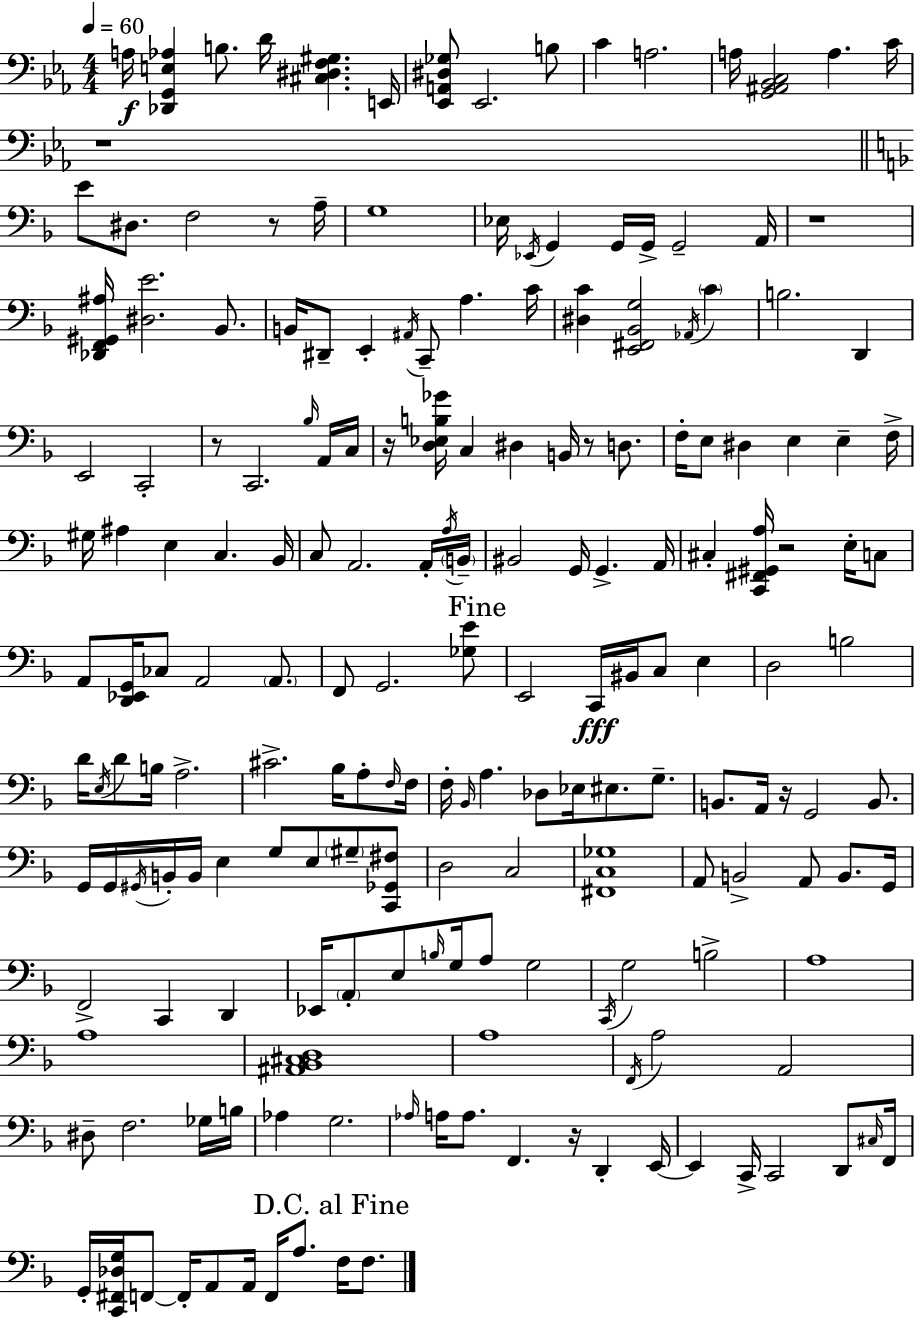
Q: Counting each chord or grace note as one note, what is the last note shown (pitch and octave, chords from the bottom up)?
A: F3